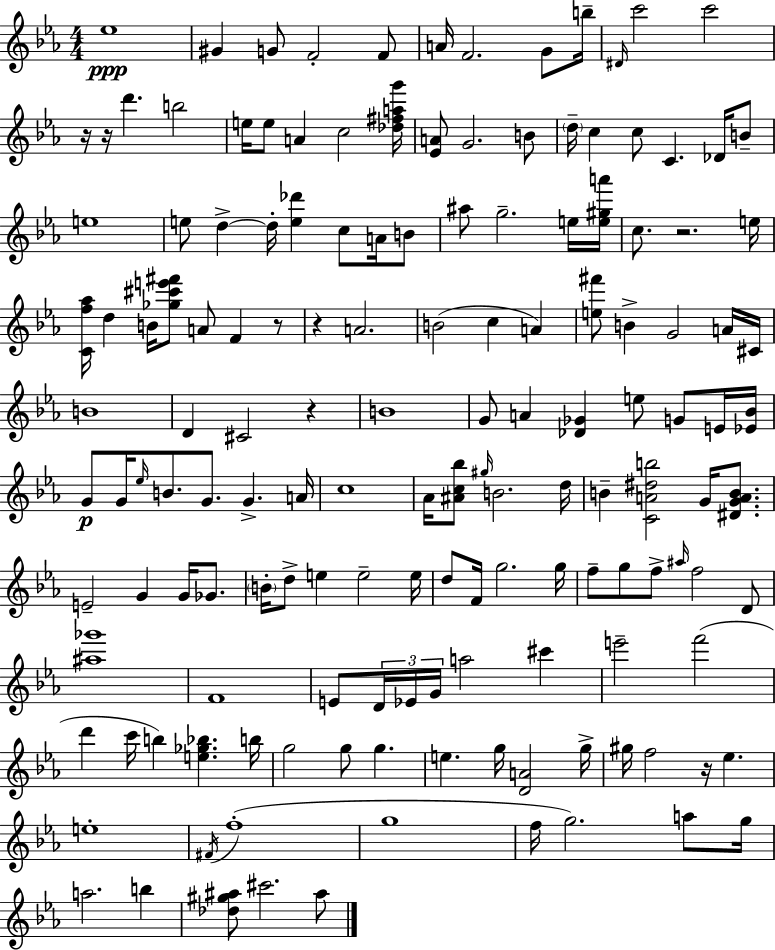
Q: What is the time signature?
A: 4/4